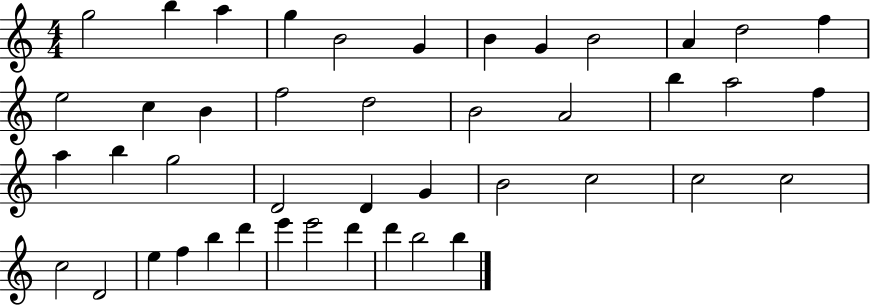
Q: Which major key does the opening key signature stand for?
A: C major